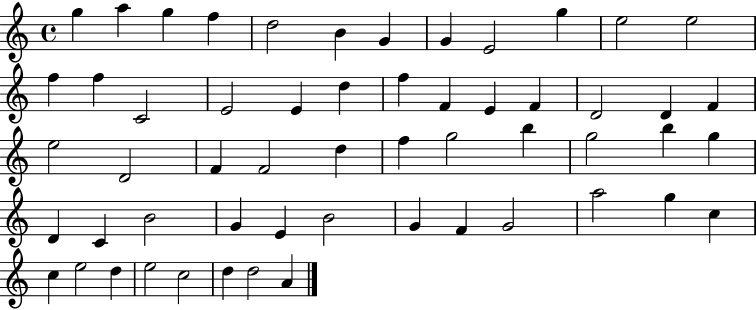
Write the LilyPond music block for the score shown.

{
  \clef treble
  \time 4/4
  \defaultTimeSignature
  \key c \major
  g''4 a''4 g''4 f''4 | d''2 b'4 g'4 | g'4 e'2 g''4 | e''2 e''2 | \break f''4 f''4 c'2 | e'2 e'4 d''4 | f''4 f'4 e'4 f'4 | d'2 d'4 f'4 | \break e''2 d'2 | f'4 f'2 d''4 | f''4 g''2 b''4 | g''2 b''4 g''4 | \break d'4 c'4 b'2 | g'4 e'4 b'2 | g'4 f'4 g'2 | a''2 g''4 c''4 | \break c''4 e''2 d''4 | e''2 c''2 | d''4 d''2 a'4 | \bar "|."
}